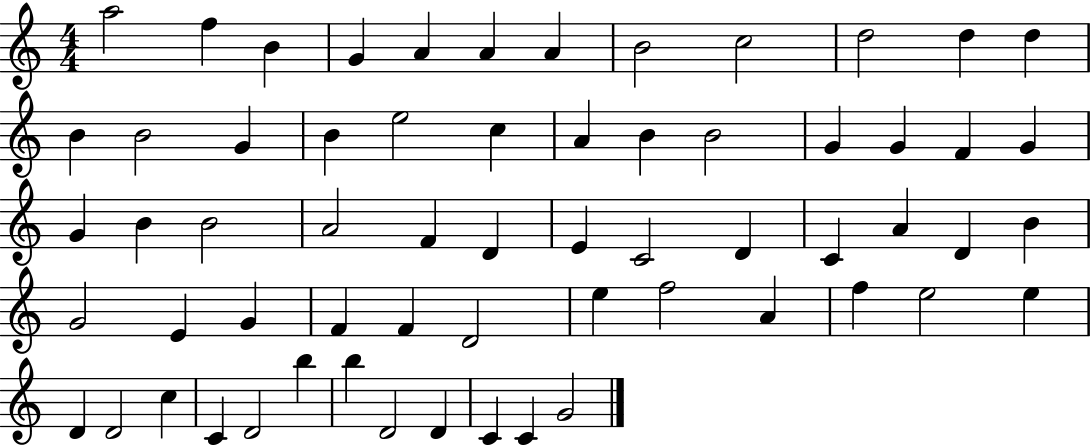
X:1
T:
M:4/4
L:1/8
K:C
a4 f2 B2 | G2 A2 A2 A2 | B4 c4 | d4 d2 d2 |
B2 B4 G2 | B2 e4 c2 | A2 B2 B4 | G2 G2 F2 G2 |
G2 B2 B4 | A4 F2 D2 | E2 C4 D2 | C2 A2 D2 B2 |
G4 E2 G2 | F2 F2 D4 | e2 f4 A2 | f2 e4 e2 |
D2 D4 c2 | C2 D4 b2 | b2 D4 D2 | C2 C2 G4 |]